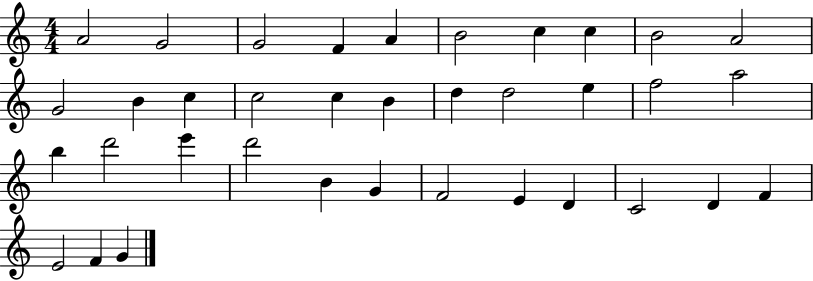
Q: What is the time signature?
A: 4/4